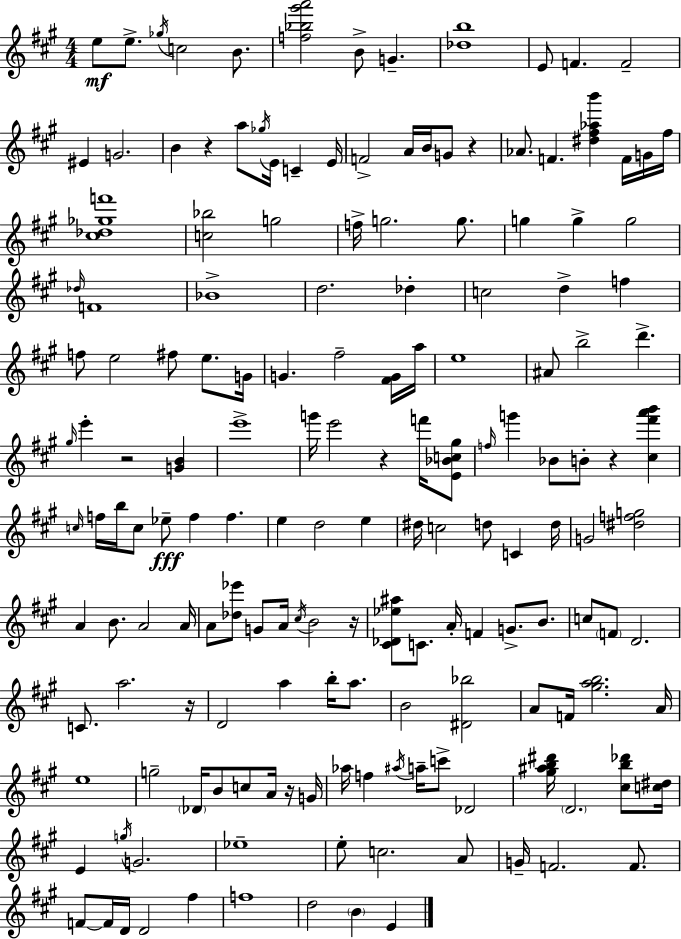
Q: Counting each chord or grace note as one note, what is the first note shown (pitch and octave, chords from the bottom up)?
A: E5